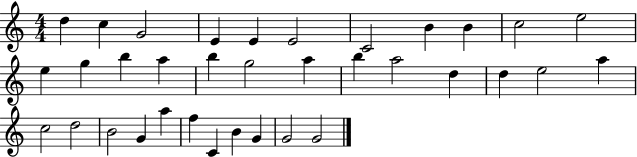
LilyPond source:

{
  \clef treble
  \numericTimeSignature
  \time 4/4
  \key c \major
  d''4 c''4 g'2 | e'4 e'4 e'2 | c'2 b'4 b'4 | c''2 e''2 | \break e''4 g''4 b''4 a''4 | b''4 g''2 a''4 | b''4 a''2 d''4 | d''4 e''2 a''4 | \break c''2 d''2 | b'2 g'4 a''4 | f''4 c'4 b'4 g'4 | g'2 g'2 | \break \bar "|."
}